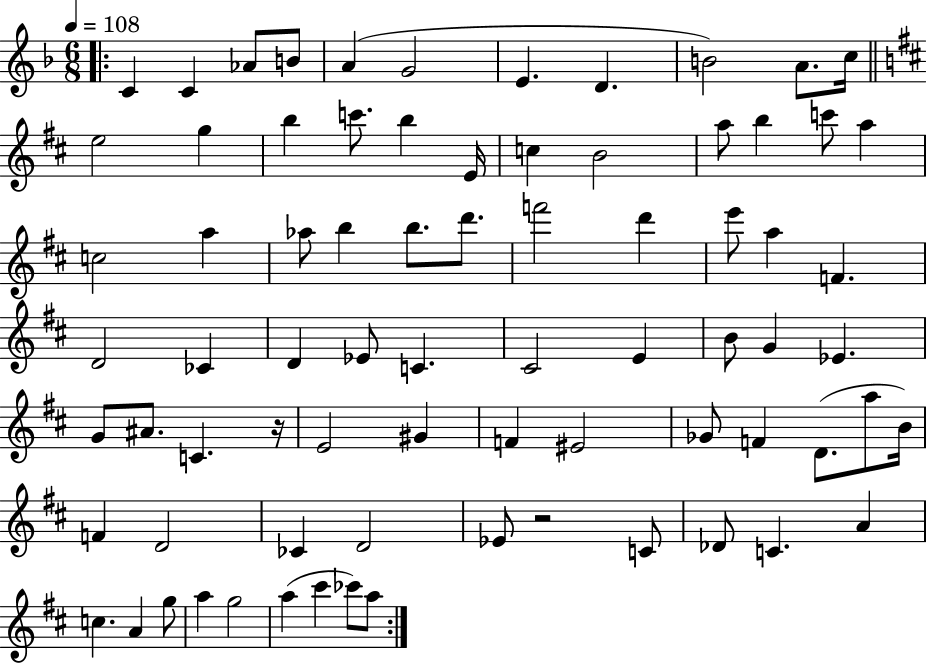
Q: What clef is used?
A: treble